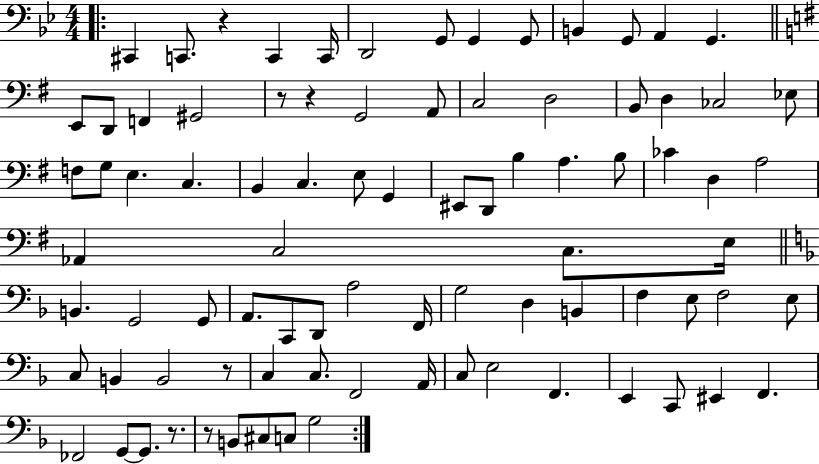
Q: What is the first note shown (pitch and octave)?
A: C#2